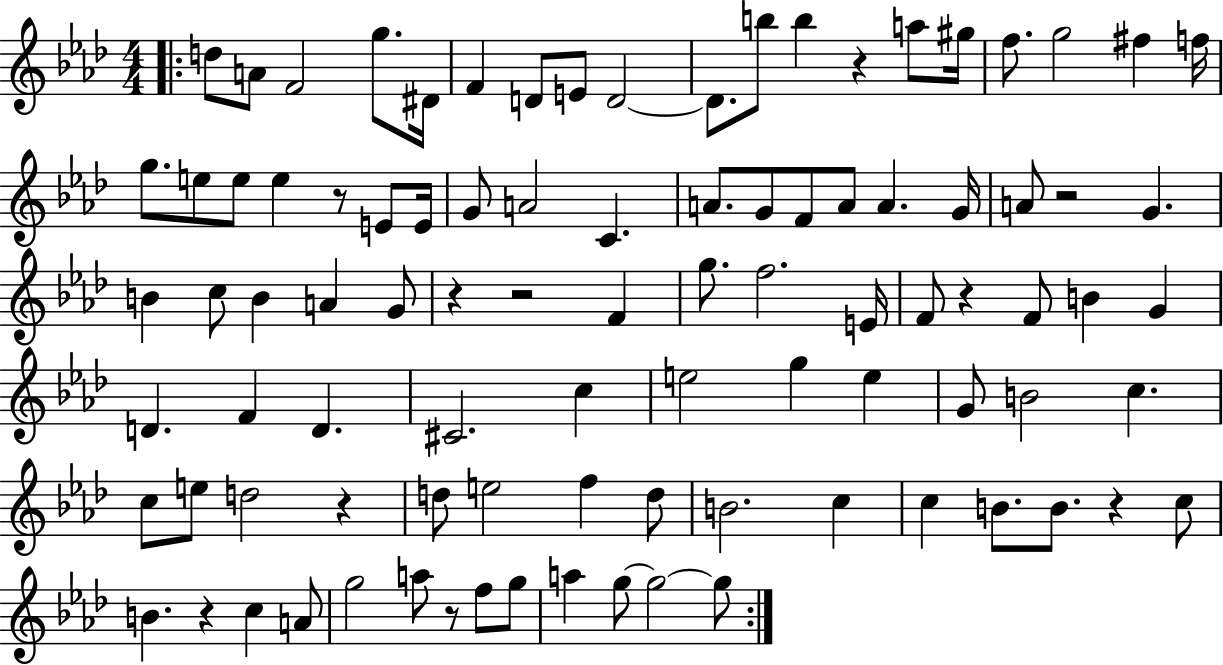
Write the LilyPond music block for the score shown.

{
  \clef treble
  \numericTimeSignature
  \time 4/4
  \key aes \major
  \repeat volta 2 { \bar ".|:" d''8 a'8 f'2 g''8. dis'16 | f'4 d'8 e'8 d'2~ | d'8. b''8 b''4 r4 a''8 gis''16 | f''8. g''2 fis''4 f''16 | \break g''8. e''8 e''8 e''4 r8 e'8 e'16 | g'8 a'2 c'4. | a'8. g'8 f'8 a'8 a'4. g'16 | a'8 r2 g'4. | \break b'4 c''8 b'4 a'4 g'8 | r4 r2 f'4 | g''8. f''2. e'16 | f'8 r4 f'8 b'4 g'4 | \break d'4. f'4 d'4. | cis'2. c''4 | e''2 g''4 e''4 | g'8 b'2 c''4. | \break c''8 e''8 d''2 r4 | d''8 e''2 f''4 d''8 | b'2. c''4 | c''4 b'8. b'8. r4 c''8 | \break b'4. r4 c''4 a'8 | g''2 a''8 r8 f''8 g''8 | a''4 g''8~ g''2~ g''8 | }
}